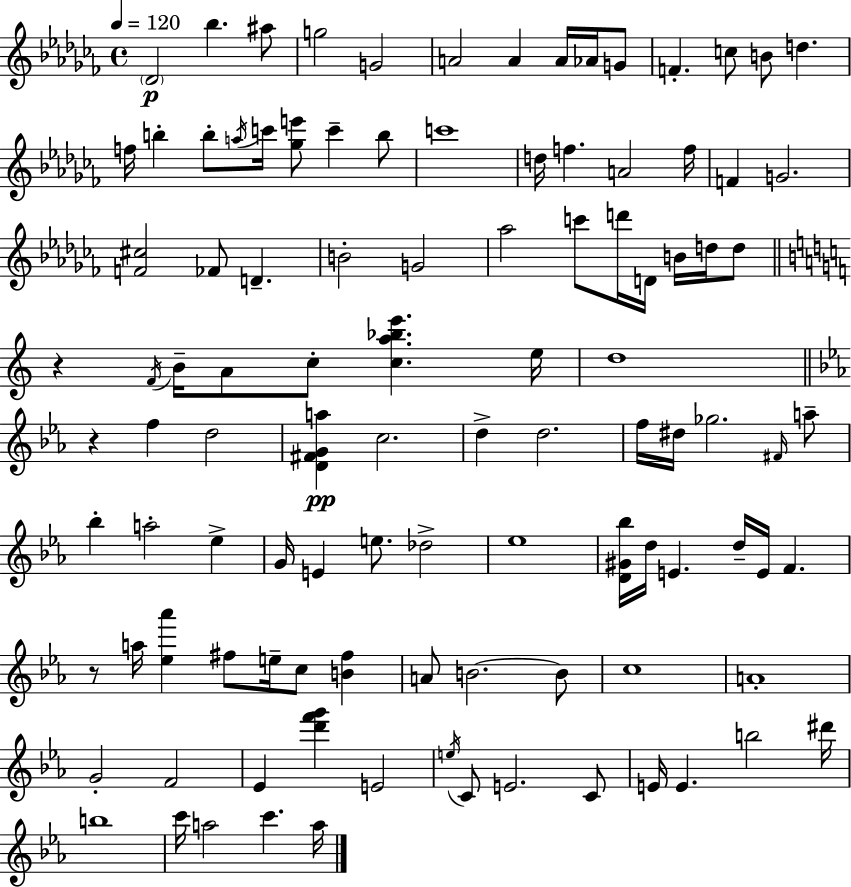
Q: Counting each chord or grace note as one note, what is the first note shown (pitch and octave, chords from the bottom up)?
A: Db4